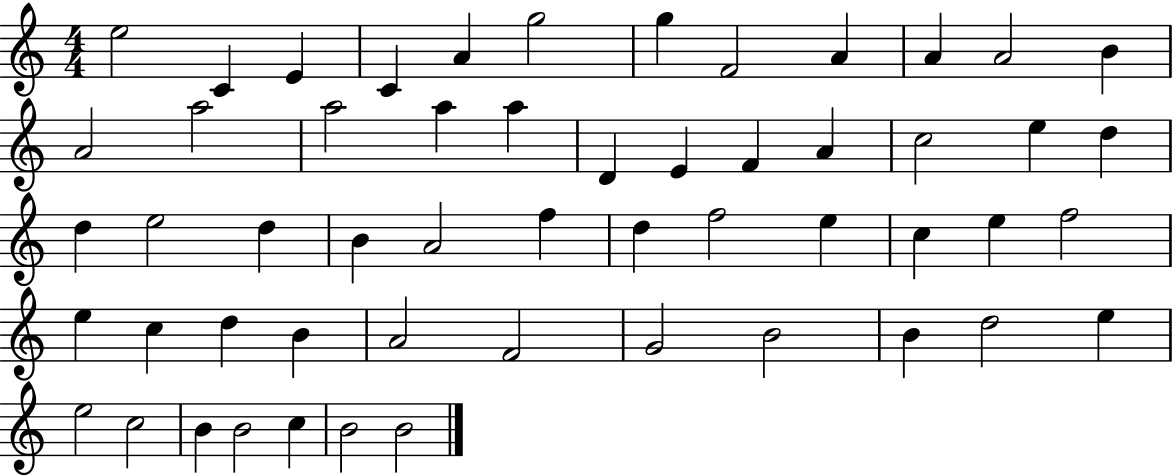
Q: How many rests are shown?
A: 0